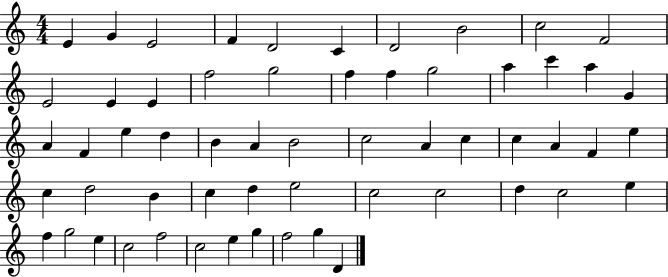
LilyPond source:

{
  \clef treble
  \numericTimeSignature
  \time 4/4
  \key c \major
  e'4 g'4 e'2 | f'4 d'2 c'4 | d'2 b'2 | c''2 f'2 | \break e'2 e'4 e'4 | f''2 g''2 | f''4 f''4 g''2 | a''4 c'''4 a''4 g'4 | \break a'4 f'4 e''4 d''4 | b'4 a'4 b'2 | c''2 a'4 c''4 | c''4 a'4 f'4 e''4 | \break c''4 d''2 b'4 | c''4 d''4 e''2 | c''2 c''2 | d''4 c''2 e''4 | \break f''4 g''2 e''4 | c''2 f''2 | c''2 e''4 g''4 | f''2 g''4 d'4 | \break \bar "|."
}